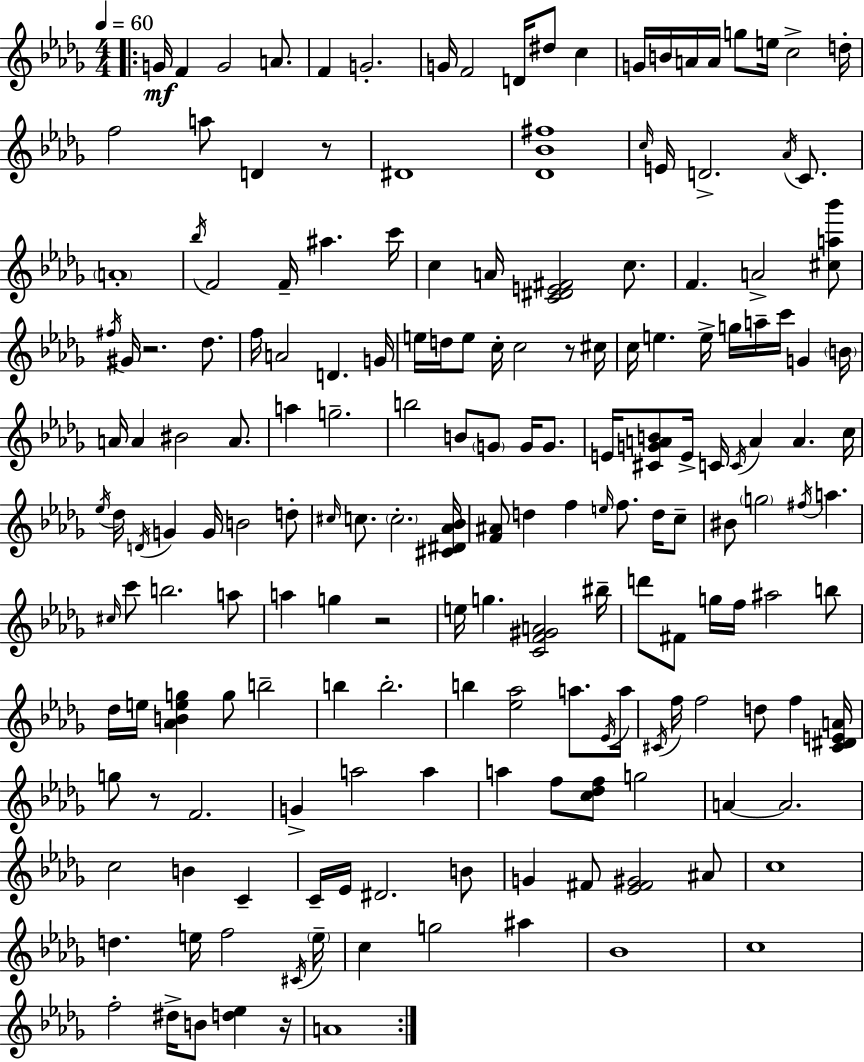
{
  \clef treble
  \numericTimeSignature
  \time 4/4
  \key bes \minor
  \tempo 4 = 60
  \repeat volta 2 { \bar ".|:" g'16\mf f'4 g'2 a'8. | f'4 g'2.-. | g'16 f'2 d'16 dis''8 c''4 | g'16 b'16 a'16 a'16 g''8 e''16 c''2-> d''16-. | \break f''2 a''8 d'4 r8 | dis'1 | <des' bes' fis''>1 | \grace { c''16 } e'16 d'2.-> \acciaccatura { aes'16 } c'8. | \break \parenthesize a'1-. | \acciaccatura { bes''16 } f'2 f'16-- ais''4. c'''16 | c''4 a'16 <c' dis' e' fis'>2 c''8. | f'4. a'2-> <cis'' a'' bes'''>8 | \break \acciaccatura { fis''16 } gis'16 r2. des''8. | f''16 a'2 d'4. g'16 | e''16 d''16 e''8 c''16-. c''2 r8 cis''16 | c''16 e''4. e''16-> g''16 a''16-- c'''16 g'4 \parenthesize b'16 | \break a'16 a'4 bis'2 a'8. | a''4 g''2.-- | b''2 b'8 \parenthesize g'8 g'16 g'8. | e'16 <cis' g' a' b'>8 e'16-> c'16 \acciaccatura { c'16 } a'4 a'4. c''16 | \break \acciaccatura { ees''16 } des''16 \acciaccatura { d'16 } g'4 g'16 b'2 d''8-. | \grace { cis''16 } c''8. \parenthesize c''2.-. <cis' dis' aes' bes'>16 | <f' ais'>8 d''4 f''4 \grace { e''16 } f''8. d''16 c''8-- | bis'8 \parenthesize g''2 \acciaccatura { fis''16 } a''4. | \break \grace { cis''16 } c'''8 b''2. a''8 | a''4 g''4 r2 | e''16 g''4. <c' f' gis' a'>2 bis''16-- | d'''8 fis'8 g''16 f''16 ais''2 b''8 | \break des''16 e''16 <aes' b' e'' g''>4 g''8 b''2-- | b''4 b''2.-. | b''4 <ees'' aes''>2 a''8. \acciaccatura { ees'16 } a''16 | \acciaccatura { cis'16 } f''16 f''2 d''8 f''4 <cis' dis' e' a'>16 | \break g''8 r8 f'2. | g'4-> a''2 a''4 | a''4 f''8 <c'' des'' f''>8 g''2 | a'4~ a'2. | \break c''2 b'4 c'4-- | c'16-- ees'16 dis'2. b'8 | g'4 fis'8 <ees' fis' gis'>2 ais'8 | c''1 | \break d''4. e''16 f''2 \acciaccatura { cis'16 } \parenthesize e''16-- | c''4 g''2 ais''4 | bes'1 | c''1 | \break f''2-. dis''16-> b'8 <d'' ees''>4 r16 | a'1 | }
}